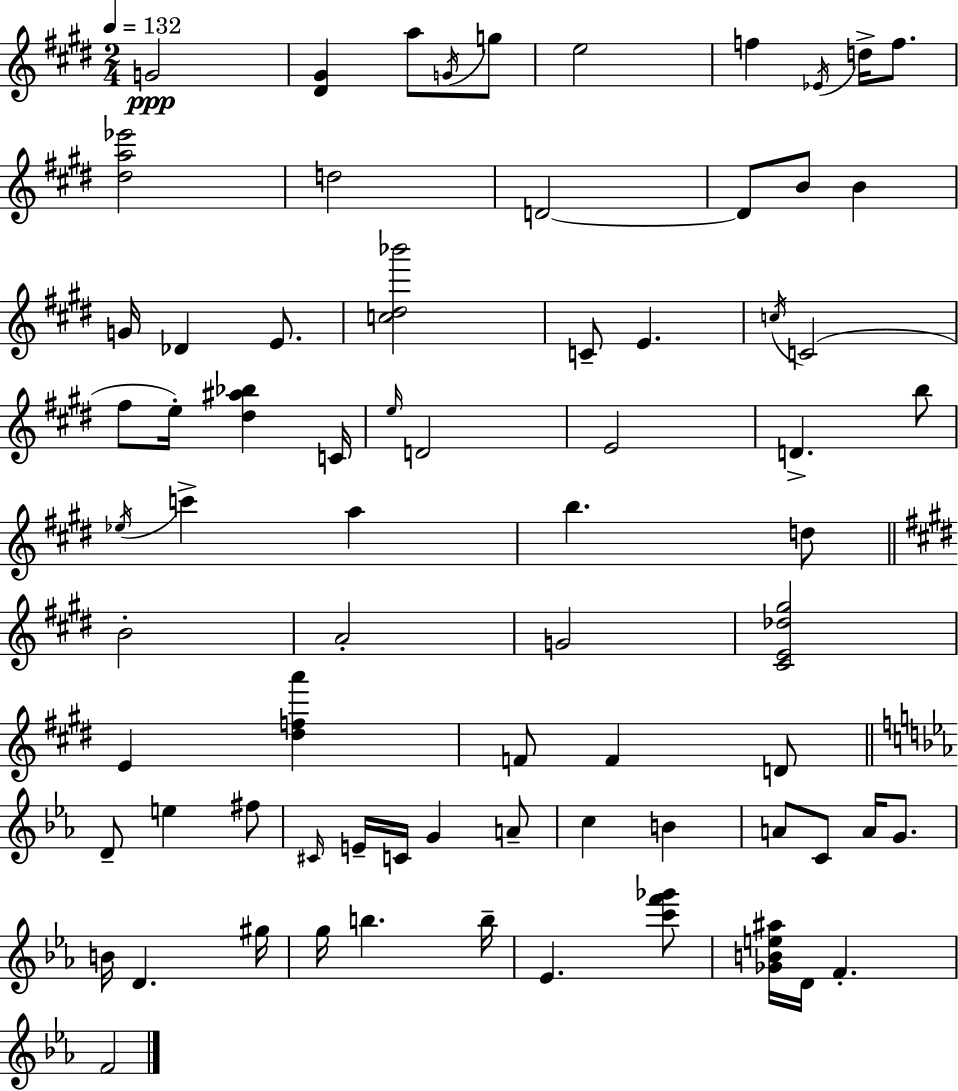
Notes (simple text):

G4/h [D#4,G#4]/q A5/e {G4/s} G5/e E5/h F5/q {Eb4/s} D5/s F5/e. [D#5,A5,Eb6]/h D5/h D4/h D4/e B4/e B4/q G4/s Db4/q E4/e. [C5,D#5,Bb6]/h C4/e E4/q. {C5/s} C4/h F#5/e E5/s [D#5,A#5,Bb5]/q C4/s {E5/s} D4/h E4/h D4/q. B5/e {Eb5/s} C6/q A5/q B5/q. D5/e B4/h A4/h G4/h [C#4,E4,Db5,G#5]/h E4/q [D#5,F5,A6]/q F4/e F4/q D4/e D4/e E5/q F#5/e {C#4/s} E4/s C4/s G4/q A4/e C5/q B4/q A4/e C4/e A4/s G4/e. B4/s D4/q. G#5/s G5/s B5/q. B5/s Eb4/q. [C6,F6,Gb6]/e [Gb4,B4,E5,A#5]/s D4/s F4/q. F4/h